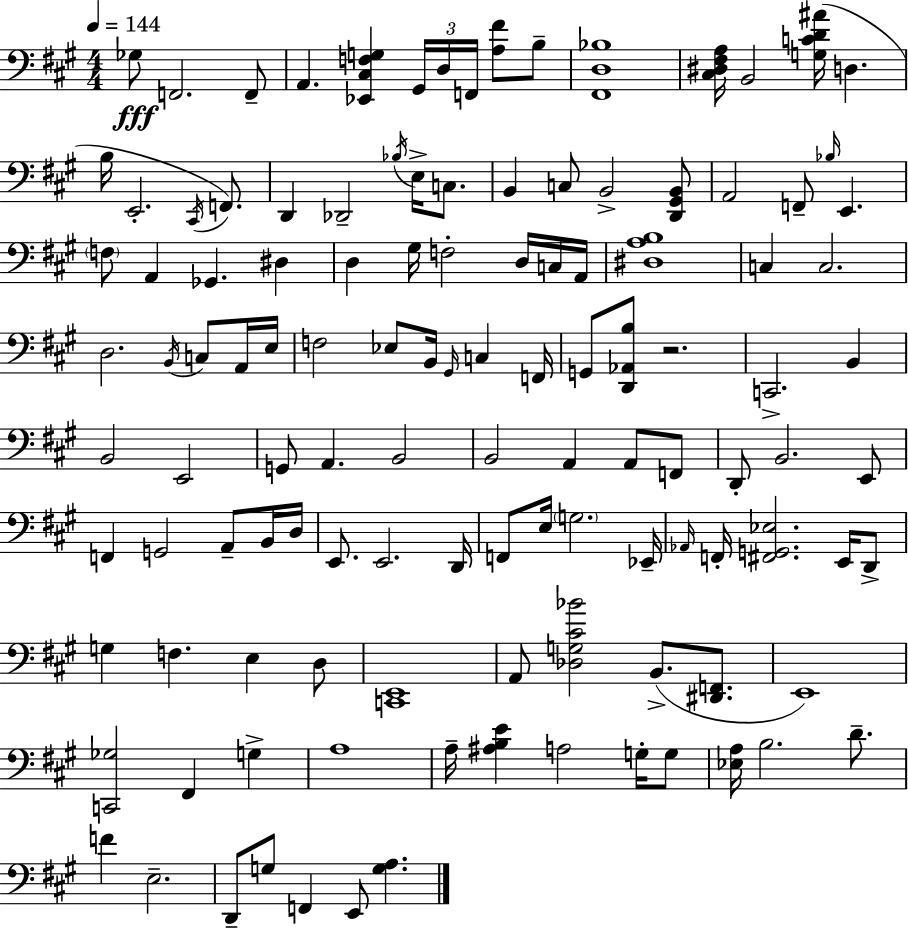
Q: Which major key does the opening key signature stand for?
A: A major